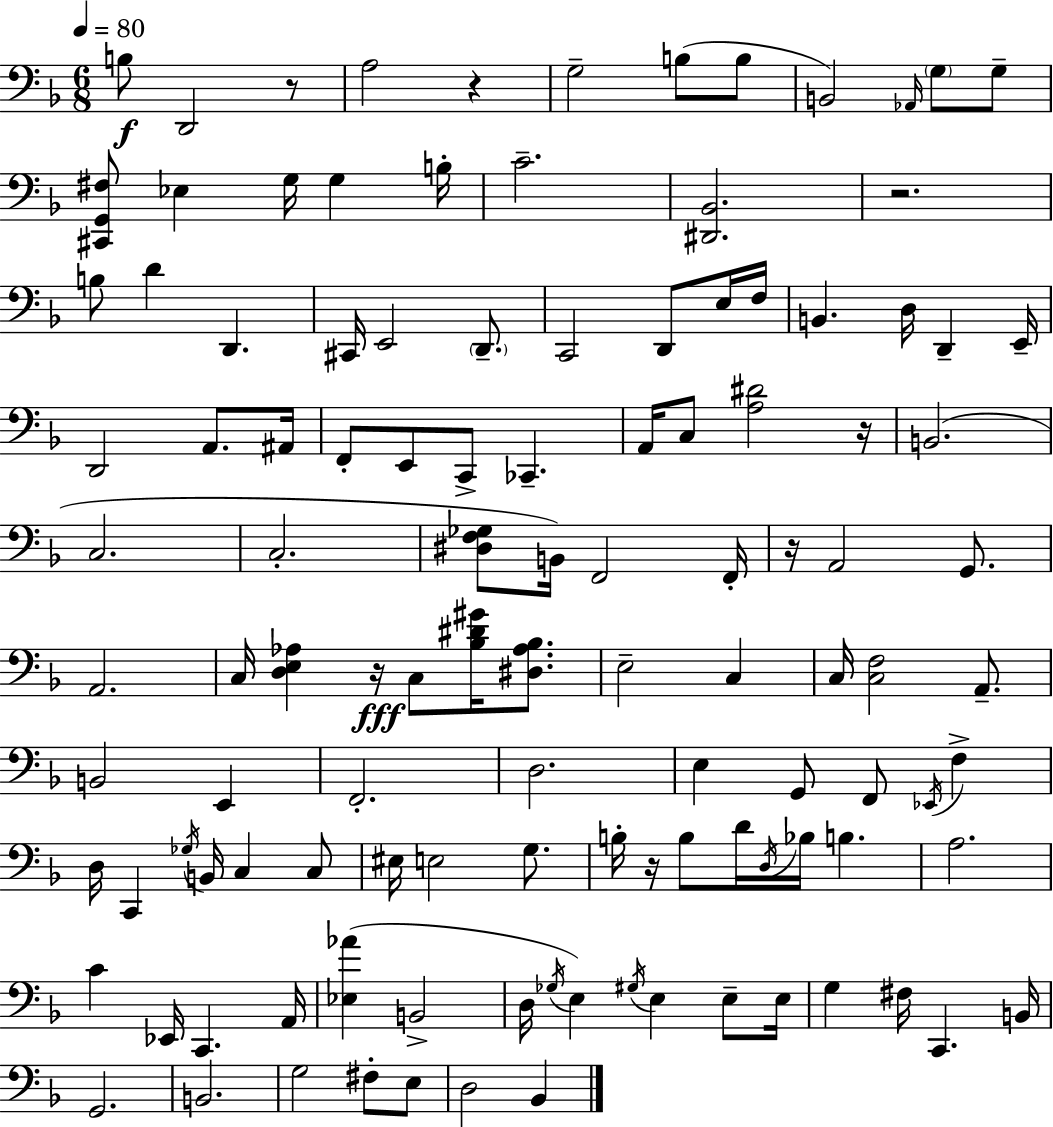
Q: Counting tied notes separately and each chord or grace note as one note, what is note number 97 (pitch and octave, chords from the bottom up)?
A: E3